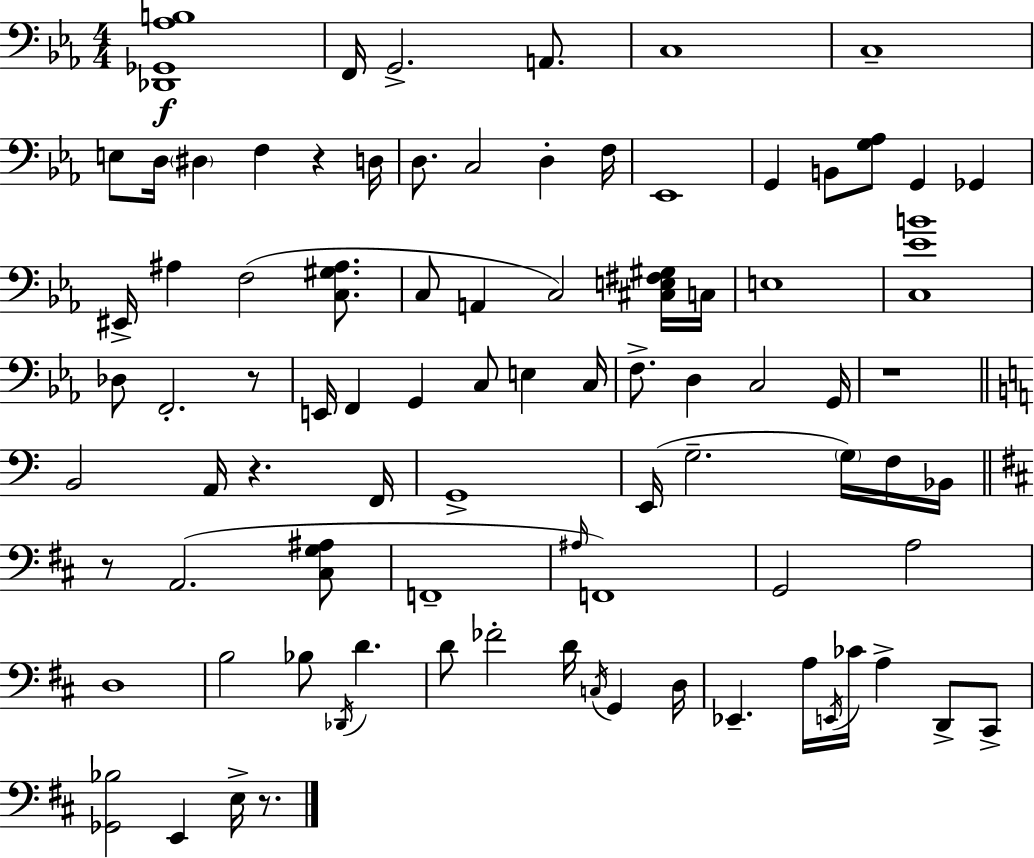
{
  \clef bass
  \numericTimeSignature
  \time 4/4
  \key ees \major
  <des, ges, aes b>1\f | f,16 g,2.-> a,8. | c1 | c1-- | \break e8 d16 \parenthesize dis4 f4 r4 d16 | d8. c2 d4-. f16 | ees,1 | g,4 b,8 <g aes>8 g,4 ges,4 | \break eis,16-> ais4 f2( <c gis ais>8. | c8 a,4 c2) <cis e fis gis>16 c16 | e1 | <c ees' b'>1 | \break des8 f,2.-. r8 | e,16 f,4 g,4 c8 e4 c16 | f8.-> d4 c2 g,16 | r1 | \break \bar "||" \break \key c \major b,2 a,16 r4. f,16 | g,1-> | e,16( g2.-- \parenthesize g16) f16 bes,16 | \bar "||" \break \key d \major r8 a,2.( <cis g ais>8 | f,1-- | \grace { ais16 } f,1) | g,2 a2 | \break d1 | b2 bes8 \acciaccatura { des,16 } d'4. | d'8 fes'2-. d'16 \acciaccatura { c16 } g,4 d16 | ees,4.-- a16 \acciaccatura { e,16 } ces'16 a4-> d,8-> cis,8-> | \break <ges, bes>2 e,4 e16-> r8. | \bar "|."
}